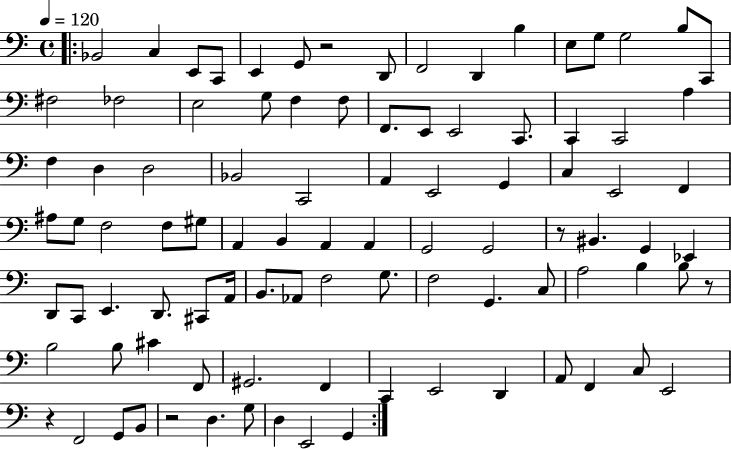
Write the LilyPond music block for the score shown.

{
  \clef bass
  \time 4/4
  \defaultTimeSignature
  \key c \major
  \tempo 4 = 120
  \repeat volta 2 { \bar ".|:" bes,2 c4 e,8 c,8 | e,4 g,8 r2 d,8 | f,2 d,4 b4 | e8 g8 g2 b8 c,8 | \break fis2 fes2 | e2 g8 f4 f8 | f,8. e,8 e,2 c,8. | c,4 c,2 a4 | \break f4 d4 d2 | bes,2 c,2 | a,4 e,2 g,4 | c4 e,2 f,4 | \break ais8 g8 f2 f8 gis8 | a,4 b,4 a,4 a,4 | g,2 g,2 | r8 bis,4. g,4 ees,4 | \break d,8 c,8 e,4. d,8. cis,8 a,16 | b,8. aes,8 f2 g8. | f2 g,4. c8 | a2 b4 b8 r8 | \break b2 b8 cis'4 f,8 | gis,2. f,4 | c,4 e,2 d,4 | a,8 f,4 c8 e,2 | \break r4 f,2 g,8 b,8 | r2 d4. g8 | d4 e,2 g,4 | }
}